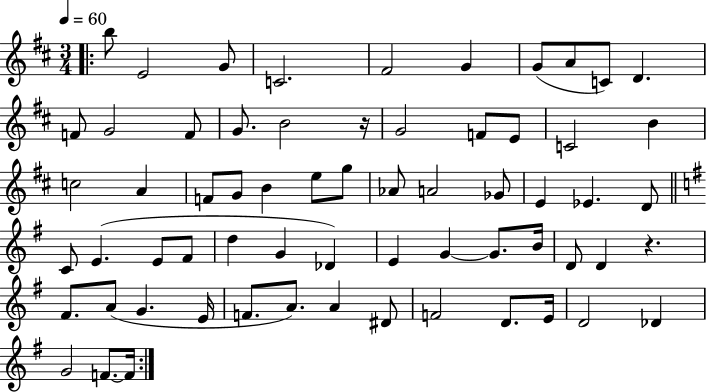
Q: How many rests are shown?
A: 2